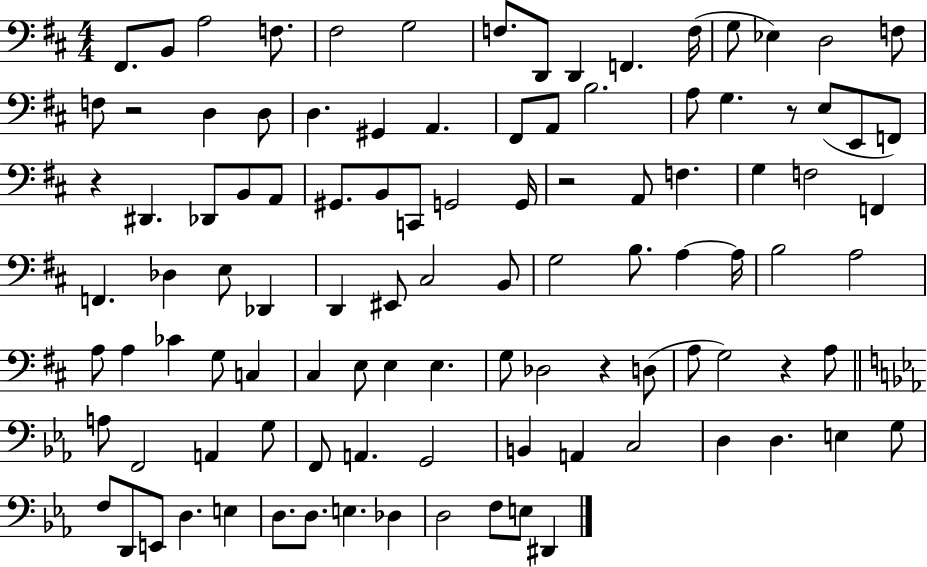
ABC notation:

X:1
T:
M:4/4
L:1/8
K:D clef=bass
F,,3/2 B,, A,4 =F,3/2 | F,4 G,4 | =F,3/2 D,, D,,2 =F,,3 (=F,/2 | G, _E,2) D,4 =F, |
=F, z4 D,2 D, | D,3 ^G,,2 A,,3 | F,, A,, B,6 | A, G,3 z (E, E,, =F,,) |
z2 ^D,,3 _D,, B,, A,, | ^G,,3/2 B,, =C,, =G,,4 =G,,/2 | z4 A,, =F,3 | G,2 =F,4 =F,,2 |
=F,,3 _D,2 E, _D,,2 | D,,2 ^E,, C,4 B,, | G,4 B,3/2 A,2- A,/2 | B,4 A,4 |
A, A,2 _C2 G, =C,2 | C,2 E, E,2 E,3 | G, _D,4 z2 (=D, | A, G,4) z2 A, ||
K:Eb clef=bass
=A, F,,4 =A,,2 G, | F,, =A,,3 G,,4 | =B,,2 =A,,2 C,4 | D,2 D,3 =E,2 G, |
F, D,, =E,, D,3 =E,2 | D,3/2 D,3/2 =E,3 _D,2 | D,4 F, =E, ^D,,2 |]